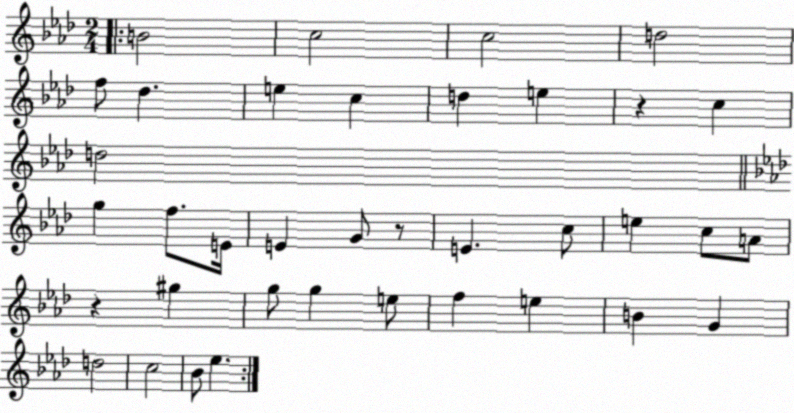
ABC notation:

X:1
T:
M:2/4
L:1/8
K:Ab
|: =B4 | c4 | c4 | =d4 |
f d3 | =e2 c2 | =d2 =e2 | z2 c2 |
=d4 ||
K:Fm
g2 f3/2 =E/2 | =E2 G z | =E3 c | =e2 c =A |
z2 ^g2 | g g2 =e | f2 =e2 | =B2 G2 |
=d4 | c4 | B e3 :|